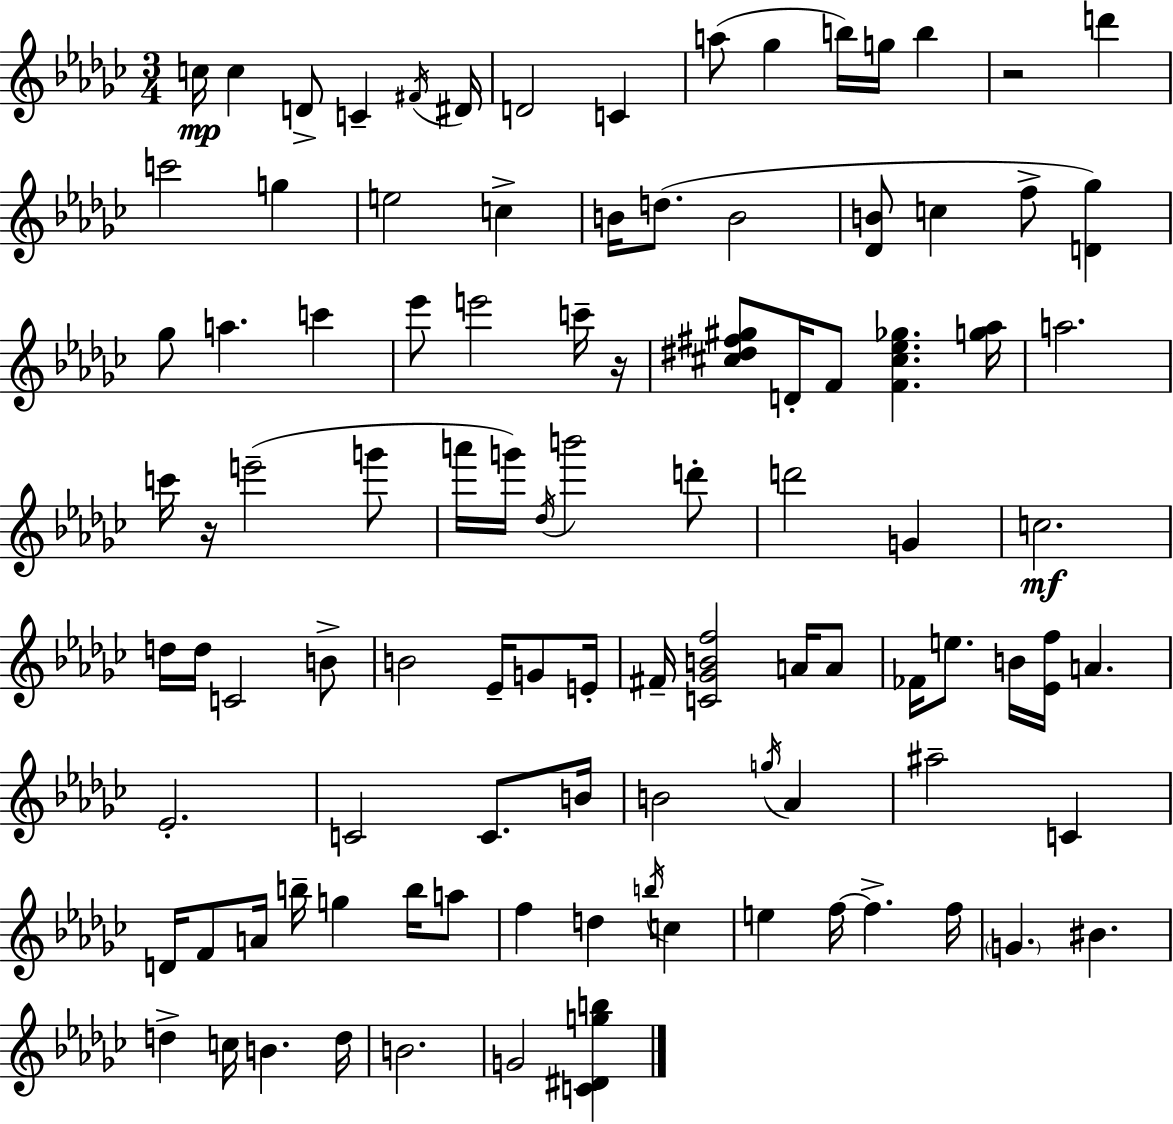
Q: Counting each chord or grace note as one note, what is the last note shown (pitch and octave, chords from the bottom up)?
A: [C4,D#4,G5,B5]